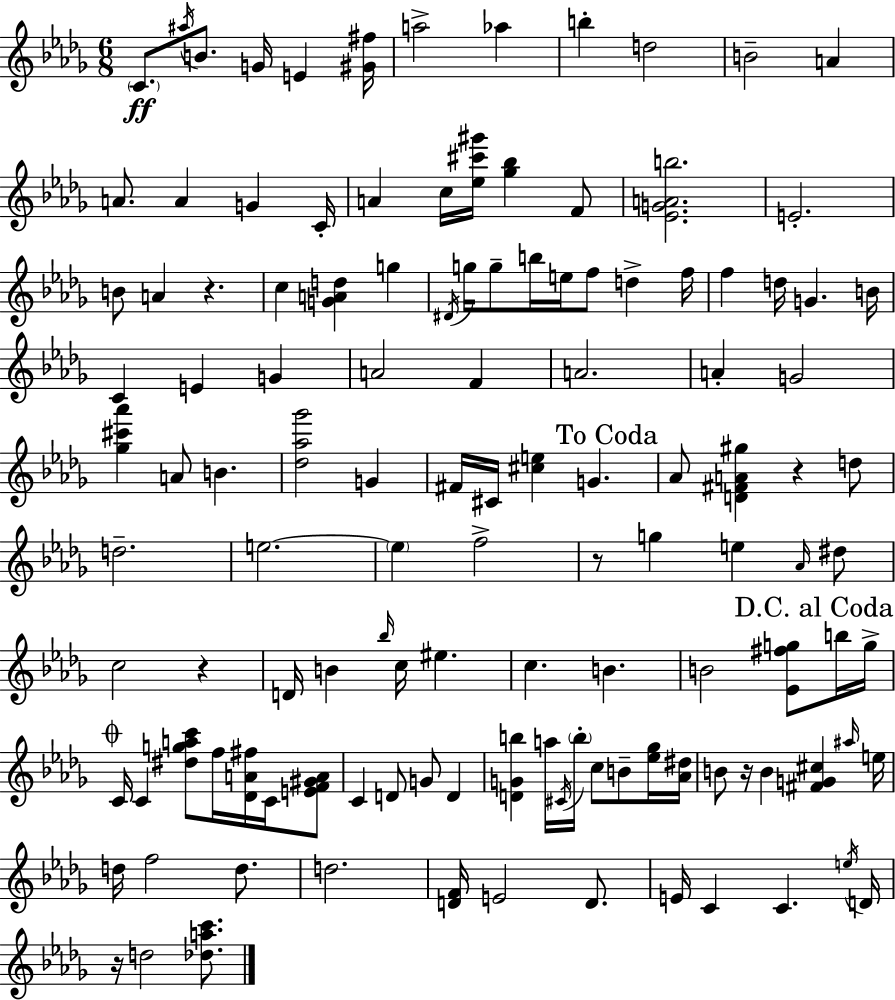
C4/e. {A#5/s} B4/e. G4/s E4/q [G#4,F#5]/s A5/h Ab5/q B5/q D5/h B4/h A4/q A4/e. A4/q G4/q C4/s A4/q C5/s [Eb5,C#6,G#6]/s [Gb5,Bb5]/q F4/e [Eb4,G4,A4,B5]/h. E4/h. B4/e A4/q R/q. C5/q [G4,A4,D5]/q G5/q {D#4/s} G5/s G5/e B5/s E5/s F5/e D5/q F5/s F5/q D5/s G4/q. B4/s C4/q E4/q G4/q A4/h F4/q A4/h. A4/q G4/h [Gb5,C#6,Ab6]/q A4/e B4/q. [Db5,Ab5,Gb6]/h G4/q F#4/s C#4/s [C#5,E5]/q G4/q. Ab4/e [D4,F#4,A4,G#5]/q R/q D5/e D5/h. E5/h. E5/q F5/h R/e G5/q E5/q {Ab4/s} D#5/e C5/h R/q D4/s B4/q {Bb5/s} C5/s E#5/q. C5/q. B4/q. B4/h [Eb4,F#5,G5]/e B5/s G5/s C4/s C4/q [D#5,G5,A5,C6]/e F5/s [Db4,A4,F#5]/s C4/s [E4,F4,G#4,A4]/e C4/q D4/e G4/e D4/q [D4,G4,B5]/q A5/s {C#4/s} B5/s C5/e B4/e [Eb5,Gb5]/s [Ab4,D#5]/s B4/e R/s B4/q [F#4,G4,C#5]/q {A#5/s} E5/s D5/s F5/h D5/e. D5/h. [D4,F4]/s E4/h D4/e. E4/s C4/q C4/q. {E5/s} D4/s R/s D5/h [Db5,A5,C6]/e.